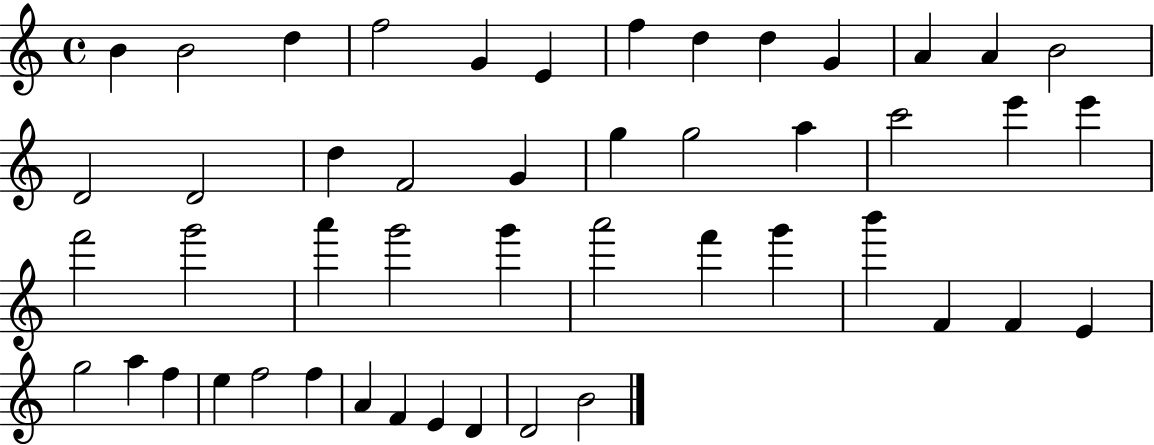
X:1
T:
M:C
L:1/8
K:C
B2 B4 d2 | f4 G2 E2 | f2 d2 d2 G2 | A2 A2 B4 |
D4 D4 | d2 F4 G2 | g2 g4 a2 | c'4 e'2 e'2 |
f'4 g'4 | a'2 g'4 g'2 | a'4 f'2 g'2 | b'2 F2 F2 E2 |
g4 a2 f2 | e2 f4 f2 | A2 F2 E2 D2 | D4 B4 |]